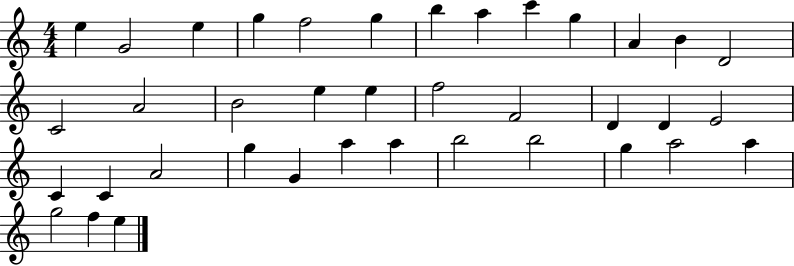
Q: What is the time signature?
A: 4/4